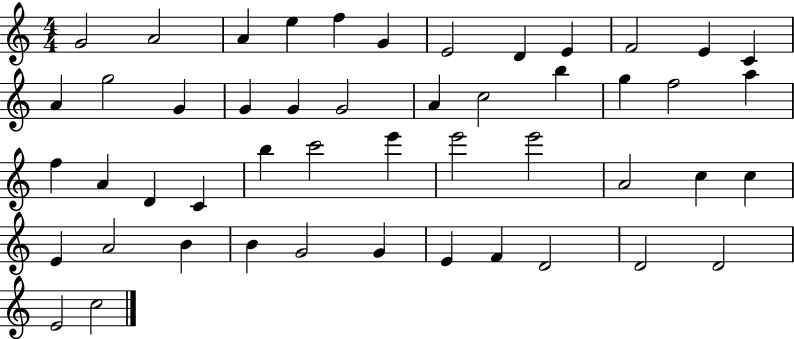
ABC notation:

X:1
T:
M:4/4
L:1/8
K:C
G4 A4 | A2 e2 f2 G2 | E4 D2 E2 | F4 E2 C2 |
A2 g4 G2 | G2 G2 G4 | A2 c4 b2 | g2 f4 a2 |
f2 A2 D2 C2 | b2 c'4 e'2 | e'4 e'4 | A4 c2 c2 |
E2 A4 B2 | B2 G4 G2 | E2 F2 D4 | D4 D4 |
E4 c4 |]